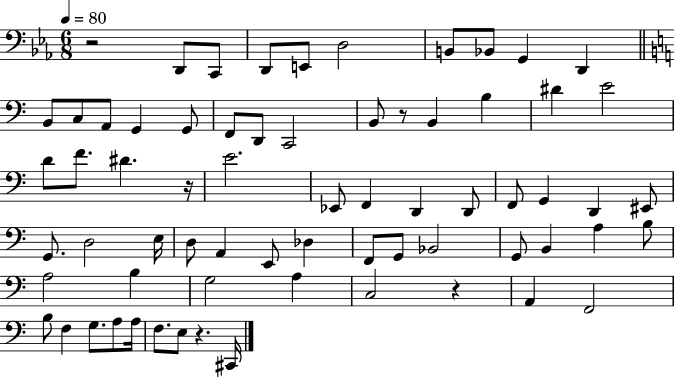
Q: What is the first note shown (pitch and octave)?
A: D2